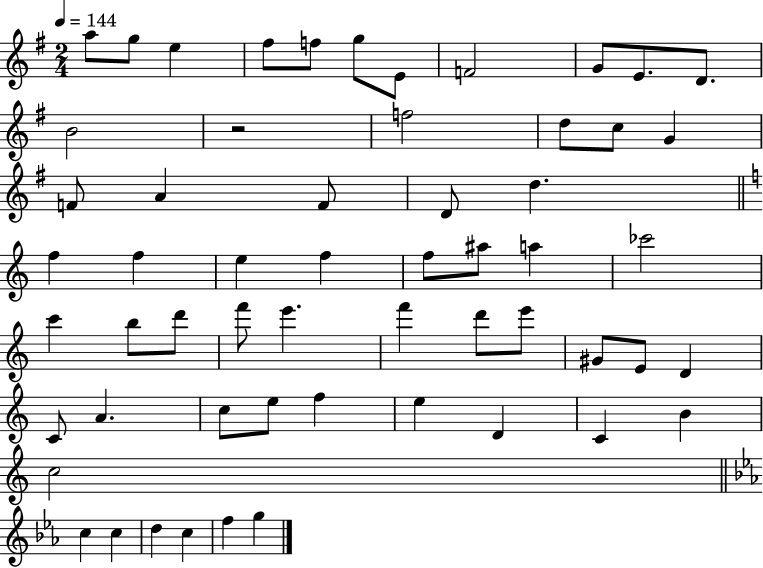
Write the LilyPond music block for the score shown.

{
  \clef treble
  \numericTimeSignature
  \time 2/4
  \key g \major
  \tempo 4 = 144
  a''8 g''8 e''4 | fis''8 f''8 g''8 e'8 | f'2 | g'8 e'8. d'8. | \break b'2 | r2 | f''2 | d''8 c''8 g'4 | \break f'8 a'4 f'8 | d'8 d''4. | \bar "||" \break \key c \major f''4 f''4 | e''4 f''4 | f''8 ais''8 a''4 | ces'''2 | \break c'''4 b''8 d'''8 | f'''8 e'''4. | f'''4 d'''8 e'''8 | gis'8 e'8 d'4 | \break c'8 a'4. | c''8 e''8 f''4 | e''4 d'4 | c'4 b'4 | \break c''2 | \bar "||" \break \key ees \major c''4 c''4 | d''4 c''4 | f''4 g''4 | \bar "|."
}